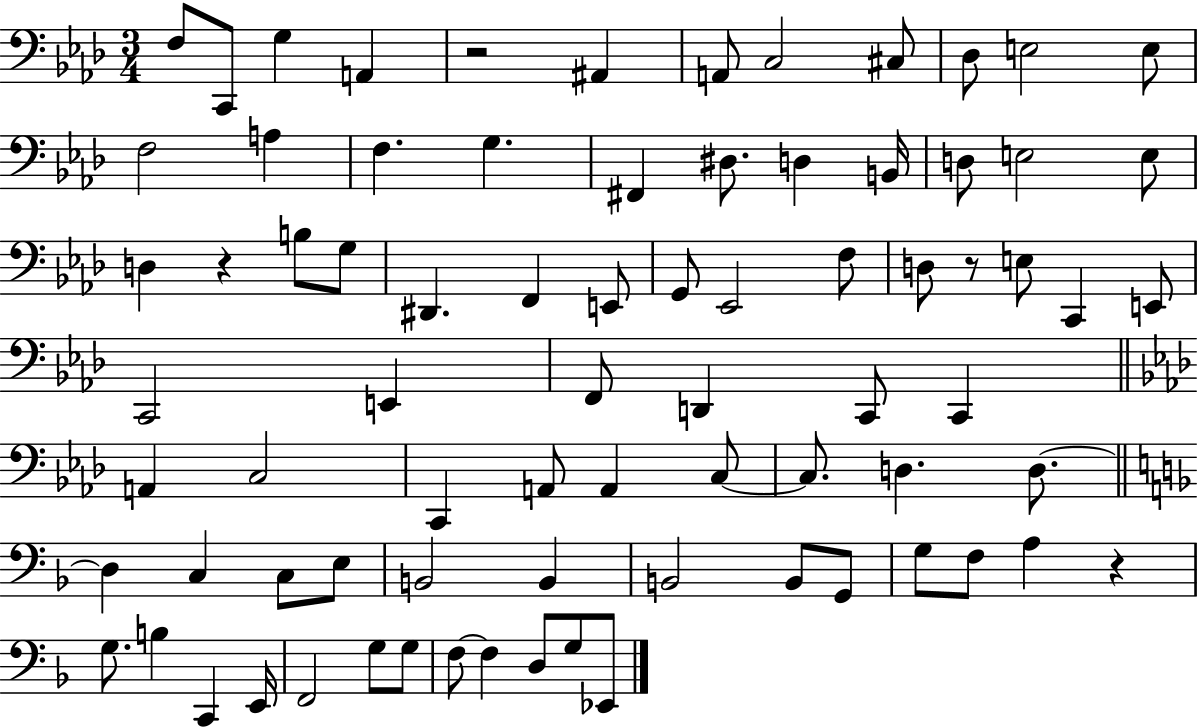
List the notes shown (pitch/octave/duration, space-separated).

F3/e C2/e G3/q A2/q R/h A#2/q A2/e C3/h C#3/e Db3/e E3/h E3/e F3/h A3/q F3/q. G3/q. F#2/q D#3/e. D3/q B2/s D3/e E3/h E3/e D3/q R/q B3/e G3/e D#2/q. F2/q E2/e G2/e Eb2/h F3/e D3/e R/e E3/e C2/q E2/e C2/h E2/q F2/e D2/q C2/e C2/q A2/q C3/h C2/q A2/e A2/q C3/e C3/e. D3/q. D3/e. D3/q C3/q C3/e E3/e B2/h B2/q B2/h B2/e G2/e G3/e F3/e A3/q R/q G3/e. B3/q C2/q E2/s F2/h G3/e G3/e F3/e F3/q D3/e G3/e Eb2/e